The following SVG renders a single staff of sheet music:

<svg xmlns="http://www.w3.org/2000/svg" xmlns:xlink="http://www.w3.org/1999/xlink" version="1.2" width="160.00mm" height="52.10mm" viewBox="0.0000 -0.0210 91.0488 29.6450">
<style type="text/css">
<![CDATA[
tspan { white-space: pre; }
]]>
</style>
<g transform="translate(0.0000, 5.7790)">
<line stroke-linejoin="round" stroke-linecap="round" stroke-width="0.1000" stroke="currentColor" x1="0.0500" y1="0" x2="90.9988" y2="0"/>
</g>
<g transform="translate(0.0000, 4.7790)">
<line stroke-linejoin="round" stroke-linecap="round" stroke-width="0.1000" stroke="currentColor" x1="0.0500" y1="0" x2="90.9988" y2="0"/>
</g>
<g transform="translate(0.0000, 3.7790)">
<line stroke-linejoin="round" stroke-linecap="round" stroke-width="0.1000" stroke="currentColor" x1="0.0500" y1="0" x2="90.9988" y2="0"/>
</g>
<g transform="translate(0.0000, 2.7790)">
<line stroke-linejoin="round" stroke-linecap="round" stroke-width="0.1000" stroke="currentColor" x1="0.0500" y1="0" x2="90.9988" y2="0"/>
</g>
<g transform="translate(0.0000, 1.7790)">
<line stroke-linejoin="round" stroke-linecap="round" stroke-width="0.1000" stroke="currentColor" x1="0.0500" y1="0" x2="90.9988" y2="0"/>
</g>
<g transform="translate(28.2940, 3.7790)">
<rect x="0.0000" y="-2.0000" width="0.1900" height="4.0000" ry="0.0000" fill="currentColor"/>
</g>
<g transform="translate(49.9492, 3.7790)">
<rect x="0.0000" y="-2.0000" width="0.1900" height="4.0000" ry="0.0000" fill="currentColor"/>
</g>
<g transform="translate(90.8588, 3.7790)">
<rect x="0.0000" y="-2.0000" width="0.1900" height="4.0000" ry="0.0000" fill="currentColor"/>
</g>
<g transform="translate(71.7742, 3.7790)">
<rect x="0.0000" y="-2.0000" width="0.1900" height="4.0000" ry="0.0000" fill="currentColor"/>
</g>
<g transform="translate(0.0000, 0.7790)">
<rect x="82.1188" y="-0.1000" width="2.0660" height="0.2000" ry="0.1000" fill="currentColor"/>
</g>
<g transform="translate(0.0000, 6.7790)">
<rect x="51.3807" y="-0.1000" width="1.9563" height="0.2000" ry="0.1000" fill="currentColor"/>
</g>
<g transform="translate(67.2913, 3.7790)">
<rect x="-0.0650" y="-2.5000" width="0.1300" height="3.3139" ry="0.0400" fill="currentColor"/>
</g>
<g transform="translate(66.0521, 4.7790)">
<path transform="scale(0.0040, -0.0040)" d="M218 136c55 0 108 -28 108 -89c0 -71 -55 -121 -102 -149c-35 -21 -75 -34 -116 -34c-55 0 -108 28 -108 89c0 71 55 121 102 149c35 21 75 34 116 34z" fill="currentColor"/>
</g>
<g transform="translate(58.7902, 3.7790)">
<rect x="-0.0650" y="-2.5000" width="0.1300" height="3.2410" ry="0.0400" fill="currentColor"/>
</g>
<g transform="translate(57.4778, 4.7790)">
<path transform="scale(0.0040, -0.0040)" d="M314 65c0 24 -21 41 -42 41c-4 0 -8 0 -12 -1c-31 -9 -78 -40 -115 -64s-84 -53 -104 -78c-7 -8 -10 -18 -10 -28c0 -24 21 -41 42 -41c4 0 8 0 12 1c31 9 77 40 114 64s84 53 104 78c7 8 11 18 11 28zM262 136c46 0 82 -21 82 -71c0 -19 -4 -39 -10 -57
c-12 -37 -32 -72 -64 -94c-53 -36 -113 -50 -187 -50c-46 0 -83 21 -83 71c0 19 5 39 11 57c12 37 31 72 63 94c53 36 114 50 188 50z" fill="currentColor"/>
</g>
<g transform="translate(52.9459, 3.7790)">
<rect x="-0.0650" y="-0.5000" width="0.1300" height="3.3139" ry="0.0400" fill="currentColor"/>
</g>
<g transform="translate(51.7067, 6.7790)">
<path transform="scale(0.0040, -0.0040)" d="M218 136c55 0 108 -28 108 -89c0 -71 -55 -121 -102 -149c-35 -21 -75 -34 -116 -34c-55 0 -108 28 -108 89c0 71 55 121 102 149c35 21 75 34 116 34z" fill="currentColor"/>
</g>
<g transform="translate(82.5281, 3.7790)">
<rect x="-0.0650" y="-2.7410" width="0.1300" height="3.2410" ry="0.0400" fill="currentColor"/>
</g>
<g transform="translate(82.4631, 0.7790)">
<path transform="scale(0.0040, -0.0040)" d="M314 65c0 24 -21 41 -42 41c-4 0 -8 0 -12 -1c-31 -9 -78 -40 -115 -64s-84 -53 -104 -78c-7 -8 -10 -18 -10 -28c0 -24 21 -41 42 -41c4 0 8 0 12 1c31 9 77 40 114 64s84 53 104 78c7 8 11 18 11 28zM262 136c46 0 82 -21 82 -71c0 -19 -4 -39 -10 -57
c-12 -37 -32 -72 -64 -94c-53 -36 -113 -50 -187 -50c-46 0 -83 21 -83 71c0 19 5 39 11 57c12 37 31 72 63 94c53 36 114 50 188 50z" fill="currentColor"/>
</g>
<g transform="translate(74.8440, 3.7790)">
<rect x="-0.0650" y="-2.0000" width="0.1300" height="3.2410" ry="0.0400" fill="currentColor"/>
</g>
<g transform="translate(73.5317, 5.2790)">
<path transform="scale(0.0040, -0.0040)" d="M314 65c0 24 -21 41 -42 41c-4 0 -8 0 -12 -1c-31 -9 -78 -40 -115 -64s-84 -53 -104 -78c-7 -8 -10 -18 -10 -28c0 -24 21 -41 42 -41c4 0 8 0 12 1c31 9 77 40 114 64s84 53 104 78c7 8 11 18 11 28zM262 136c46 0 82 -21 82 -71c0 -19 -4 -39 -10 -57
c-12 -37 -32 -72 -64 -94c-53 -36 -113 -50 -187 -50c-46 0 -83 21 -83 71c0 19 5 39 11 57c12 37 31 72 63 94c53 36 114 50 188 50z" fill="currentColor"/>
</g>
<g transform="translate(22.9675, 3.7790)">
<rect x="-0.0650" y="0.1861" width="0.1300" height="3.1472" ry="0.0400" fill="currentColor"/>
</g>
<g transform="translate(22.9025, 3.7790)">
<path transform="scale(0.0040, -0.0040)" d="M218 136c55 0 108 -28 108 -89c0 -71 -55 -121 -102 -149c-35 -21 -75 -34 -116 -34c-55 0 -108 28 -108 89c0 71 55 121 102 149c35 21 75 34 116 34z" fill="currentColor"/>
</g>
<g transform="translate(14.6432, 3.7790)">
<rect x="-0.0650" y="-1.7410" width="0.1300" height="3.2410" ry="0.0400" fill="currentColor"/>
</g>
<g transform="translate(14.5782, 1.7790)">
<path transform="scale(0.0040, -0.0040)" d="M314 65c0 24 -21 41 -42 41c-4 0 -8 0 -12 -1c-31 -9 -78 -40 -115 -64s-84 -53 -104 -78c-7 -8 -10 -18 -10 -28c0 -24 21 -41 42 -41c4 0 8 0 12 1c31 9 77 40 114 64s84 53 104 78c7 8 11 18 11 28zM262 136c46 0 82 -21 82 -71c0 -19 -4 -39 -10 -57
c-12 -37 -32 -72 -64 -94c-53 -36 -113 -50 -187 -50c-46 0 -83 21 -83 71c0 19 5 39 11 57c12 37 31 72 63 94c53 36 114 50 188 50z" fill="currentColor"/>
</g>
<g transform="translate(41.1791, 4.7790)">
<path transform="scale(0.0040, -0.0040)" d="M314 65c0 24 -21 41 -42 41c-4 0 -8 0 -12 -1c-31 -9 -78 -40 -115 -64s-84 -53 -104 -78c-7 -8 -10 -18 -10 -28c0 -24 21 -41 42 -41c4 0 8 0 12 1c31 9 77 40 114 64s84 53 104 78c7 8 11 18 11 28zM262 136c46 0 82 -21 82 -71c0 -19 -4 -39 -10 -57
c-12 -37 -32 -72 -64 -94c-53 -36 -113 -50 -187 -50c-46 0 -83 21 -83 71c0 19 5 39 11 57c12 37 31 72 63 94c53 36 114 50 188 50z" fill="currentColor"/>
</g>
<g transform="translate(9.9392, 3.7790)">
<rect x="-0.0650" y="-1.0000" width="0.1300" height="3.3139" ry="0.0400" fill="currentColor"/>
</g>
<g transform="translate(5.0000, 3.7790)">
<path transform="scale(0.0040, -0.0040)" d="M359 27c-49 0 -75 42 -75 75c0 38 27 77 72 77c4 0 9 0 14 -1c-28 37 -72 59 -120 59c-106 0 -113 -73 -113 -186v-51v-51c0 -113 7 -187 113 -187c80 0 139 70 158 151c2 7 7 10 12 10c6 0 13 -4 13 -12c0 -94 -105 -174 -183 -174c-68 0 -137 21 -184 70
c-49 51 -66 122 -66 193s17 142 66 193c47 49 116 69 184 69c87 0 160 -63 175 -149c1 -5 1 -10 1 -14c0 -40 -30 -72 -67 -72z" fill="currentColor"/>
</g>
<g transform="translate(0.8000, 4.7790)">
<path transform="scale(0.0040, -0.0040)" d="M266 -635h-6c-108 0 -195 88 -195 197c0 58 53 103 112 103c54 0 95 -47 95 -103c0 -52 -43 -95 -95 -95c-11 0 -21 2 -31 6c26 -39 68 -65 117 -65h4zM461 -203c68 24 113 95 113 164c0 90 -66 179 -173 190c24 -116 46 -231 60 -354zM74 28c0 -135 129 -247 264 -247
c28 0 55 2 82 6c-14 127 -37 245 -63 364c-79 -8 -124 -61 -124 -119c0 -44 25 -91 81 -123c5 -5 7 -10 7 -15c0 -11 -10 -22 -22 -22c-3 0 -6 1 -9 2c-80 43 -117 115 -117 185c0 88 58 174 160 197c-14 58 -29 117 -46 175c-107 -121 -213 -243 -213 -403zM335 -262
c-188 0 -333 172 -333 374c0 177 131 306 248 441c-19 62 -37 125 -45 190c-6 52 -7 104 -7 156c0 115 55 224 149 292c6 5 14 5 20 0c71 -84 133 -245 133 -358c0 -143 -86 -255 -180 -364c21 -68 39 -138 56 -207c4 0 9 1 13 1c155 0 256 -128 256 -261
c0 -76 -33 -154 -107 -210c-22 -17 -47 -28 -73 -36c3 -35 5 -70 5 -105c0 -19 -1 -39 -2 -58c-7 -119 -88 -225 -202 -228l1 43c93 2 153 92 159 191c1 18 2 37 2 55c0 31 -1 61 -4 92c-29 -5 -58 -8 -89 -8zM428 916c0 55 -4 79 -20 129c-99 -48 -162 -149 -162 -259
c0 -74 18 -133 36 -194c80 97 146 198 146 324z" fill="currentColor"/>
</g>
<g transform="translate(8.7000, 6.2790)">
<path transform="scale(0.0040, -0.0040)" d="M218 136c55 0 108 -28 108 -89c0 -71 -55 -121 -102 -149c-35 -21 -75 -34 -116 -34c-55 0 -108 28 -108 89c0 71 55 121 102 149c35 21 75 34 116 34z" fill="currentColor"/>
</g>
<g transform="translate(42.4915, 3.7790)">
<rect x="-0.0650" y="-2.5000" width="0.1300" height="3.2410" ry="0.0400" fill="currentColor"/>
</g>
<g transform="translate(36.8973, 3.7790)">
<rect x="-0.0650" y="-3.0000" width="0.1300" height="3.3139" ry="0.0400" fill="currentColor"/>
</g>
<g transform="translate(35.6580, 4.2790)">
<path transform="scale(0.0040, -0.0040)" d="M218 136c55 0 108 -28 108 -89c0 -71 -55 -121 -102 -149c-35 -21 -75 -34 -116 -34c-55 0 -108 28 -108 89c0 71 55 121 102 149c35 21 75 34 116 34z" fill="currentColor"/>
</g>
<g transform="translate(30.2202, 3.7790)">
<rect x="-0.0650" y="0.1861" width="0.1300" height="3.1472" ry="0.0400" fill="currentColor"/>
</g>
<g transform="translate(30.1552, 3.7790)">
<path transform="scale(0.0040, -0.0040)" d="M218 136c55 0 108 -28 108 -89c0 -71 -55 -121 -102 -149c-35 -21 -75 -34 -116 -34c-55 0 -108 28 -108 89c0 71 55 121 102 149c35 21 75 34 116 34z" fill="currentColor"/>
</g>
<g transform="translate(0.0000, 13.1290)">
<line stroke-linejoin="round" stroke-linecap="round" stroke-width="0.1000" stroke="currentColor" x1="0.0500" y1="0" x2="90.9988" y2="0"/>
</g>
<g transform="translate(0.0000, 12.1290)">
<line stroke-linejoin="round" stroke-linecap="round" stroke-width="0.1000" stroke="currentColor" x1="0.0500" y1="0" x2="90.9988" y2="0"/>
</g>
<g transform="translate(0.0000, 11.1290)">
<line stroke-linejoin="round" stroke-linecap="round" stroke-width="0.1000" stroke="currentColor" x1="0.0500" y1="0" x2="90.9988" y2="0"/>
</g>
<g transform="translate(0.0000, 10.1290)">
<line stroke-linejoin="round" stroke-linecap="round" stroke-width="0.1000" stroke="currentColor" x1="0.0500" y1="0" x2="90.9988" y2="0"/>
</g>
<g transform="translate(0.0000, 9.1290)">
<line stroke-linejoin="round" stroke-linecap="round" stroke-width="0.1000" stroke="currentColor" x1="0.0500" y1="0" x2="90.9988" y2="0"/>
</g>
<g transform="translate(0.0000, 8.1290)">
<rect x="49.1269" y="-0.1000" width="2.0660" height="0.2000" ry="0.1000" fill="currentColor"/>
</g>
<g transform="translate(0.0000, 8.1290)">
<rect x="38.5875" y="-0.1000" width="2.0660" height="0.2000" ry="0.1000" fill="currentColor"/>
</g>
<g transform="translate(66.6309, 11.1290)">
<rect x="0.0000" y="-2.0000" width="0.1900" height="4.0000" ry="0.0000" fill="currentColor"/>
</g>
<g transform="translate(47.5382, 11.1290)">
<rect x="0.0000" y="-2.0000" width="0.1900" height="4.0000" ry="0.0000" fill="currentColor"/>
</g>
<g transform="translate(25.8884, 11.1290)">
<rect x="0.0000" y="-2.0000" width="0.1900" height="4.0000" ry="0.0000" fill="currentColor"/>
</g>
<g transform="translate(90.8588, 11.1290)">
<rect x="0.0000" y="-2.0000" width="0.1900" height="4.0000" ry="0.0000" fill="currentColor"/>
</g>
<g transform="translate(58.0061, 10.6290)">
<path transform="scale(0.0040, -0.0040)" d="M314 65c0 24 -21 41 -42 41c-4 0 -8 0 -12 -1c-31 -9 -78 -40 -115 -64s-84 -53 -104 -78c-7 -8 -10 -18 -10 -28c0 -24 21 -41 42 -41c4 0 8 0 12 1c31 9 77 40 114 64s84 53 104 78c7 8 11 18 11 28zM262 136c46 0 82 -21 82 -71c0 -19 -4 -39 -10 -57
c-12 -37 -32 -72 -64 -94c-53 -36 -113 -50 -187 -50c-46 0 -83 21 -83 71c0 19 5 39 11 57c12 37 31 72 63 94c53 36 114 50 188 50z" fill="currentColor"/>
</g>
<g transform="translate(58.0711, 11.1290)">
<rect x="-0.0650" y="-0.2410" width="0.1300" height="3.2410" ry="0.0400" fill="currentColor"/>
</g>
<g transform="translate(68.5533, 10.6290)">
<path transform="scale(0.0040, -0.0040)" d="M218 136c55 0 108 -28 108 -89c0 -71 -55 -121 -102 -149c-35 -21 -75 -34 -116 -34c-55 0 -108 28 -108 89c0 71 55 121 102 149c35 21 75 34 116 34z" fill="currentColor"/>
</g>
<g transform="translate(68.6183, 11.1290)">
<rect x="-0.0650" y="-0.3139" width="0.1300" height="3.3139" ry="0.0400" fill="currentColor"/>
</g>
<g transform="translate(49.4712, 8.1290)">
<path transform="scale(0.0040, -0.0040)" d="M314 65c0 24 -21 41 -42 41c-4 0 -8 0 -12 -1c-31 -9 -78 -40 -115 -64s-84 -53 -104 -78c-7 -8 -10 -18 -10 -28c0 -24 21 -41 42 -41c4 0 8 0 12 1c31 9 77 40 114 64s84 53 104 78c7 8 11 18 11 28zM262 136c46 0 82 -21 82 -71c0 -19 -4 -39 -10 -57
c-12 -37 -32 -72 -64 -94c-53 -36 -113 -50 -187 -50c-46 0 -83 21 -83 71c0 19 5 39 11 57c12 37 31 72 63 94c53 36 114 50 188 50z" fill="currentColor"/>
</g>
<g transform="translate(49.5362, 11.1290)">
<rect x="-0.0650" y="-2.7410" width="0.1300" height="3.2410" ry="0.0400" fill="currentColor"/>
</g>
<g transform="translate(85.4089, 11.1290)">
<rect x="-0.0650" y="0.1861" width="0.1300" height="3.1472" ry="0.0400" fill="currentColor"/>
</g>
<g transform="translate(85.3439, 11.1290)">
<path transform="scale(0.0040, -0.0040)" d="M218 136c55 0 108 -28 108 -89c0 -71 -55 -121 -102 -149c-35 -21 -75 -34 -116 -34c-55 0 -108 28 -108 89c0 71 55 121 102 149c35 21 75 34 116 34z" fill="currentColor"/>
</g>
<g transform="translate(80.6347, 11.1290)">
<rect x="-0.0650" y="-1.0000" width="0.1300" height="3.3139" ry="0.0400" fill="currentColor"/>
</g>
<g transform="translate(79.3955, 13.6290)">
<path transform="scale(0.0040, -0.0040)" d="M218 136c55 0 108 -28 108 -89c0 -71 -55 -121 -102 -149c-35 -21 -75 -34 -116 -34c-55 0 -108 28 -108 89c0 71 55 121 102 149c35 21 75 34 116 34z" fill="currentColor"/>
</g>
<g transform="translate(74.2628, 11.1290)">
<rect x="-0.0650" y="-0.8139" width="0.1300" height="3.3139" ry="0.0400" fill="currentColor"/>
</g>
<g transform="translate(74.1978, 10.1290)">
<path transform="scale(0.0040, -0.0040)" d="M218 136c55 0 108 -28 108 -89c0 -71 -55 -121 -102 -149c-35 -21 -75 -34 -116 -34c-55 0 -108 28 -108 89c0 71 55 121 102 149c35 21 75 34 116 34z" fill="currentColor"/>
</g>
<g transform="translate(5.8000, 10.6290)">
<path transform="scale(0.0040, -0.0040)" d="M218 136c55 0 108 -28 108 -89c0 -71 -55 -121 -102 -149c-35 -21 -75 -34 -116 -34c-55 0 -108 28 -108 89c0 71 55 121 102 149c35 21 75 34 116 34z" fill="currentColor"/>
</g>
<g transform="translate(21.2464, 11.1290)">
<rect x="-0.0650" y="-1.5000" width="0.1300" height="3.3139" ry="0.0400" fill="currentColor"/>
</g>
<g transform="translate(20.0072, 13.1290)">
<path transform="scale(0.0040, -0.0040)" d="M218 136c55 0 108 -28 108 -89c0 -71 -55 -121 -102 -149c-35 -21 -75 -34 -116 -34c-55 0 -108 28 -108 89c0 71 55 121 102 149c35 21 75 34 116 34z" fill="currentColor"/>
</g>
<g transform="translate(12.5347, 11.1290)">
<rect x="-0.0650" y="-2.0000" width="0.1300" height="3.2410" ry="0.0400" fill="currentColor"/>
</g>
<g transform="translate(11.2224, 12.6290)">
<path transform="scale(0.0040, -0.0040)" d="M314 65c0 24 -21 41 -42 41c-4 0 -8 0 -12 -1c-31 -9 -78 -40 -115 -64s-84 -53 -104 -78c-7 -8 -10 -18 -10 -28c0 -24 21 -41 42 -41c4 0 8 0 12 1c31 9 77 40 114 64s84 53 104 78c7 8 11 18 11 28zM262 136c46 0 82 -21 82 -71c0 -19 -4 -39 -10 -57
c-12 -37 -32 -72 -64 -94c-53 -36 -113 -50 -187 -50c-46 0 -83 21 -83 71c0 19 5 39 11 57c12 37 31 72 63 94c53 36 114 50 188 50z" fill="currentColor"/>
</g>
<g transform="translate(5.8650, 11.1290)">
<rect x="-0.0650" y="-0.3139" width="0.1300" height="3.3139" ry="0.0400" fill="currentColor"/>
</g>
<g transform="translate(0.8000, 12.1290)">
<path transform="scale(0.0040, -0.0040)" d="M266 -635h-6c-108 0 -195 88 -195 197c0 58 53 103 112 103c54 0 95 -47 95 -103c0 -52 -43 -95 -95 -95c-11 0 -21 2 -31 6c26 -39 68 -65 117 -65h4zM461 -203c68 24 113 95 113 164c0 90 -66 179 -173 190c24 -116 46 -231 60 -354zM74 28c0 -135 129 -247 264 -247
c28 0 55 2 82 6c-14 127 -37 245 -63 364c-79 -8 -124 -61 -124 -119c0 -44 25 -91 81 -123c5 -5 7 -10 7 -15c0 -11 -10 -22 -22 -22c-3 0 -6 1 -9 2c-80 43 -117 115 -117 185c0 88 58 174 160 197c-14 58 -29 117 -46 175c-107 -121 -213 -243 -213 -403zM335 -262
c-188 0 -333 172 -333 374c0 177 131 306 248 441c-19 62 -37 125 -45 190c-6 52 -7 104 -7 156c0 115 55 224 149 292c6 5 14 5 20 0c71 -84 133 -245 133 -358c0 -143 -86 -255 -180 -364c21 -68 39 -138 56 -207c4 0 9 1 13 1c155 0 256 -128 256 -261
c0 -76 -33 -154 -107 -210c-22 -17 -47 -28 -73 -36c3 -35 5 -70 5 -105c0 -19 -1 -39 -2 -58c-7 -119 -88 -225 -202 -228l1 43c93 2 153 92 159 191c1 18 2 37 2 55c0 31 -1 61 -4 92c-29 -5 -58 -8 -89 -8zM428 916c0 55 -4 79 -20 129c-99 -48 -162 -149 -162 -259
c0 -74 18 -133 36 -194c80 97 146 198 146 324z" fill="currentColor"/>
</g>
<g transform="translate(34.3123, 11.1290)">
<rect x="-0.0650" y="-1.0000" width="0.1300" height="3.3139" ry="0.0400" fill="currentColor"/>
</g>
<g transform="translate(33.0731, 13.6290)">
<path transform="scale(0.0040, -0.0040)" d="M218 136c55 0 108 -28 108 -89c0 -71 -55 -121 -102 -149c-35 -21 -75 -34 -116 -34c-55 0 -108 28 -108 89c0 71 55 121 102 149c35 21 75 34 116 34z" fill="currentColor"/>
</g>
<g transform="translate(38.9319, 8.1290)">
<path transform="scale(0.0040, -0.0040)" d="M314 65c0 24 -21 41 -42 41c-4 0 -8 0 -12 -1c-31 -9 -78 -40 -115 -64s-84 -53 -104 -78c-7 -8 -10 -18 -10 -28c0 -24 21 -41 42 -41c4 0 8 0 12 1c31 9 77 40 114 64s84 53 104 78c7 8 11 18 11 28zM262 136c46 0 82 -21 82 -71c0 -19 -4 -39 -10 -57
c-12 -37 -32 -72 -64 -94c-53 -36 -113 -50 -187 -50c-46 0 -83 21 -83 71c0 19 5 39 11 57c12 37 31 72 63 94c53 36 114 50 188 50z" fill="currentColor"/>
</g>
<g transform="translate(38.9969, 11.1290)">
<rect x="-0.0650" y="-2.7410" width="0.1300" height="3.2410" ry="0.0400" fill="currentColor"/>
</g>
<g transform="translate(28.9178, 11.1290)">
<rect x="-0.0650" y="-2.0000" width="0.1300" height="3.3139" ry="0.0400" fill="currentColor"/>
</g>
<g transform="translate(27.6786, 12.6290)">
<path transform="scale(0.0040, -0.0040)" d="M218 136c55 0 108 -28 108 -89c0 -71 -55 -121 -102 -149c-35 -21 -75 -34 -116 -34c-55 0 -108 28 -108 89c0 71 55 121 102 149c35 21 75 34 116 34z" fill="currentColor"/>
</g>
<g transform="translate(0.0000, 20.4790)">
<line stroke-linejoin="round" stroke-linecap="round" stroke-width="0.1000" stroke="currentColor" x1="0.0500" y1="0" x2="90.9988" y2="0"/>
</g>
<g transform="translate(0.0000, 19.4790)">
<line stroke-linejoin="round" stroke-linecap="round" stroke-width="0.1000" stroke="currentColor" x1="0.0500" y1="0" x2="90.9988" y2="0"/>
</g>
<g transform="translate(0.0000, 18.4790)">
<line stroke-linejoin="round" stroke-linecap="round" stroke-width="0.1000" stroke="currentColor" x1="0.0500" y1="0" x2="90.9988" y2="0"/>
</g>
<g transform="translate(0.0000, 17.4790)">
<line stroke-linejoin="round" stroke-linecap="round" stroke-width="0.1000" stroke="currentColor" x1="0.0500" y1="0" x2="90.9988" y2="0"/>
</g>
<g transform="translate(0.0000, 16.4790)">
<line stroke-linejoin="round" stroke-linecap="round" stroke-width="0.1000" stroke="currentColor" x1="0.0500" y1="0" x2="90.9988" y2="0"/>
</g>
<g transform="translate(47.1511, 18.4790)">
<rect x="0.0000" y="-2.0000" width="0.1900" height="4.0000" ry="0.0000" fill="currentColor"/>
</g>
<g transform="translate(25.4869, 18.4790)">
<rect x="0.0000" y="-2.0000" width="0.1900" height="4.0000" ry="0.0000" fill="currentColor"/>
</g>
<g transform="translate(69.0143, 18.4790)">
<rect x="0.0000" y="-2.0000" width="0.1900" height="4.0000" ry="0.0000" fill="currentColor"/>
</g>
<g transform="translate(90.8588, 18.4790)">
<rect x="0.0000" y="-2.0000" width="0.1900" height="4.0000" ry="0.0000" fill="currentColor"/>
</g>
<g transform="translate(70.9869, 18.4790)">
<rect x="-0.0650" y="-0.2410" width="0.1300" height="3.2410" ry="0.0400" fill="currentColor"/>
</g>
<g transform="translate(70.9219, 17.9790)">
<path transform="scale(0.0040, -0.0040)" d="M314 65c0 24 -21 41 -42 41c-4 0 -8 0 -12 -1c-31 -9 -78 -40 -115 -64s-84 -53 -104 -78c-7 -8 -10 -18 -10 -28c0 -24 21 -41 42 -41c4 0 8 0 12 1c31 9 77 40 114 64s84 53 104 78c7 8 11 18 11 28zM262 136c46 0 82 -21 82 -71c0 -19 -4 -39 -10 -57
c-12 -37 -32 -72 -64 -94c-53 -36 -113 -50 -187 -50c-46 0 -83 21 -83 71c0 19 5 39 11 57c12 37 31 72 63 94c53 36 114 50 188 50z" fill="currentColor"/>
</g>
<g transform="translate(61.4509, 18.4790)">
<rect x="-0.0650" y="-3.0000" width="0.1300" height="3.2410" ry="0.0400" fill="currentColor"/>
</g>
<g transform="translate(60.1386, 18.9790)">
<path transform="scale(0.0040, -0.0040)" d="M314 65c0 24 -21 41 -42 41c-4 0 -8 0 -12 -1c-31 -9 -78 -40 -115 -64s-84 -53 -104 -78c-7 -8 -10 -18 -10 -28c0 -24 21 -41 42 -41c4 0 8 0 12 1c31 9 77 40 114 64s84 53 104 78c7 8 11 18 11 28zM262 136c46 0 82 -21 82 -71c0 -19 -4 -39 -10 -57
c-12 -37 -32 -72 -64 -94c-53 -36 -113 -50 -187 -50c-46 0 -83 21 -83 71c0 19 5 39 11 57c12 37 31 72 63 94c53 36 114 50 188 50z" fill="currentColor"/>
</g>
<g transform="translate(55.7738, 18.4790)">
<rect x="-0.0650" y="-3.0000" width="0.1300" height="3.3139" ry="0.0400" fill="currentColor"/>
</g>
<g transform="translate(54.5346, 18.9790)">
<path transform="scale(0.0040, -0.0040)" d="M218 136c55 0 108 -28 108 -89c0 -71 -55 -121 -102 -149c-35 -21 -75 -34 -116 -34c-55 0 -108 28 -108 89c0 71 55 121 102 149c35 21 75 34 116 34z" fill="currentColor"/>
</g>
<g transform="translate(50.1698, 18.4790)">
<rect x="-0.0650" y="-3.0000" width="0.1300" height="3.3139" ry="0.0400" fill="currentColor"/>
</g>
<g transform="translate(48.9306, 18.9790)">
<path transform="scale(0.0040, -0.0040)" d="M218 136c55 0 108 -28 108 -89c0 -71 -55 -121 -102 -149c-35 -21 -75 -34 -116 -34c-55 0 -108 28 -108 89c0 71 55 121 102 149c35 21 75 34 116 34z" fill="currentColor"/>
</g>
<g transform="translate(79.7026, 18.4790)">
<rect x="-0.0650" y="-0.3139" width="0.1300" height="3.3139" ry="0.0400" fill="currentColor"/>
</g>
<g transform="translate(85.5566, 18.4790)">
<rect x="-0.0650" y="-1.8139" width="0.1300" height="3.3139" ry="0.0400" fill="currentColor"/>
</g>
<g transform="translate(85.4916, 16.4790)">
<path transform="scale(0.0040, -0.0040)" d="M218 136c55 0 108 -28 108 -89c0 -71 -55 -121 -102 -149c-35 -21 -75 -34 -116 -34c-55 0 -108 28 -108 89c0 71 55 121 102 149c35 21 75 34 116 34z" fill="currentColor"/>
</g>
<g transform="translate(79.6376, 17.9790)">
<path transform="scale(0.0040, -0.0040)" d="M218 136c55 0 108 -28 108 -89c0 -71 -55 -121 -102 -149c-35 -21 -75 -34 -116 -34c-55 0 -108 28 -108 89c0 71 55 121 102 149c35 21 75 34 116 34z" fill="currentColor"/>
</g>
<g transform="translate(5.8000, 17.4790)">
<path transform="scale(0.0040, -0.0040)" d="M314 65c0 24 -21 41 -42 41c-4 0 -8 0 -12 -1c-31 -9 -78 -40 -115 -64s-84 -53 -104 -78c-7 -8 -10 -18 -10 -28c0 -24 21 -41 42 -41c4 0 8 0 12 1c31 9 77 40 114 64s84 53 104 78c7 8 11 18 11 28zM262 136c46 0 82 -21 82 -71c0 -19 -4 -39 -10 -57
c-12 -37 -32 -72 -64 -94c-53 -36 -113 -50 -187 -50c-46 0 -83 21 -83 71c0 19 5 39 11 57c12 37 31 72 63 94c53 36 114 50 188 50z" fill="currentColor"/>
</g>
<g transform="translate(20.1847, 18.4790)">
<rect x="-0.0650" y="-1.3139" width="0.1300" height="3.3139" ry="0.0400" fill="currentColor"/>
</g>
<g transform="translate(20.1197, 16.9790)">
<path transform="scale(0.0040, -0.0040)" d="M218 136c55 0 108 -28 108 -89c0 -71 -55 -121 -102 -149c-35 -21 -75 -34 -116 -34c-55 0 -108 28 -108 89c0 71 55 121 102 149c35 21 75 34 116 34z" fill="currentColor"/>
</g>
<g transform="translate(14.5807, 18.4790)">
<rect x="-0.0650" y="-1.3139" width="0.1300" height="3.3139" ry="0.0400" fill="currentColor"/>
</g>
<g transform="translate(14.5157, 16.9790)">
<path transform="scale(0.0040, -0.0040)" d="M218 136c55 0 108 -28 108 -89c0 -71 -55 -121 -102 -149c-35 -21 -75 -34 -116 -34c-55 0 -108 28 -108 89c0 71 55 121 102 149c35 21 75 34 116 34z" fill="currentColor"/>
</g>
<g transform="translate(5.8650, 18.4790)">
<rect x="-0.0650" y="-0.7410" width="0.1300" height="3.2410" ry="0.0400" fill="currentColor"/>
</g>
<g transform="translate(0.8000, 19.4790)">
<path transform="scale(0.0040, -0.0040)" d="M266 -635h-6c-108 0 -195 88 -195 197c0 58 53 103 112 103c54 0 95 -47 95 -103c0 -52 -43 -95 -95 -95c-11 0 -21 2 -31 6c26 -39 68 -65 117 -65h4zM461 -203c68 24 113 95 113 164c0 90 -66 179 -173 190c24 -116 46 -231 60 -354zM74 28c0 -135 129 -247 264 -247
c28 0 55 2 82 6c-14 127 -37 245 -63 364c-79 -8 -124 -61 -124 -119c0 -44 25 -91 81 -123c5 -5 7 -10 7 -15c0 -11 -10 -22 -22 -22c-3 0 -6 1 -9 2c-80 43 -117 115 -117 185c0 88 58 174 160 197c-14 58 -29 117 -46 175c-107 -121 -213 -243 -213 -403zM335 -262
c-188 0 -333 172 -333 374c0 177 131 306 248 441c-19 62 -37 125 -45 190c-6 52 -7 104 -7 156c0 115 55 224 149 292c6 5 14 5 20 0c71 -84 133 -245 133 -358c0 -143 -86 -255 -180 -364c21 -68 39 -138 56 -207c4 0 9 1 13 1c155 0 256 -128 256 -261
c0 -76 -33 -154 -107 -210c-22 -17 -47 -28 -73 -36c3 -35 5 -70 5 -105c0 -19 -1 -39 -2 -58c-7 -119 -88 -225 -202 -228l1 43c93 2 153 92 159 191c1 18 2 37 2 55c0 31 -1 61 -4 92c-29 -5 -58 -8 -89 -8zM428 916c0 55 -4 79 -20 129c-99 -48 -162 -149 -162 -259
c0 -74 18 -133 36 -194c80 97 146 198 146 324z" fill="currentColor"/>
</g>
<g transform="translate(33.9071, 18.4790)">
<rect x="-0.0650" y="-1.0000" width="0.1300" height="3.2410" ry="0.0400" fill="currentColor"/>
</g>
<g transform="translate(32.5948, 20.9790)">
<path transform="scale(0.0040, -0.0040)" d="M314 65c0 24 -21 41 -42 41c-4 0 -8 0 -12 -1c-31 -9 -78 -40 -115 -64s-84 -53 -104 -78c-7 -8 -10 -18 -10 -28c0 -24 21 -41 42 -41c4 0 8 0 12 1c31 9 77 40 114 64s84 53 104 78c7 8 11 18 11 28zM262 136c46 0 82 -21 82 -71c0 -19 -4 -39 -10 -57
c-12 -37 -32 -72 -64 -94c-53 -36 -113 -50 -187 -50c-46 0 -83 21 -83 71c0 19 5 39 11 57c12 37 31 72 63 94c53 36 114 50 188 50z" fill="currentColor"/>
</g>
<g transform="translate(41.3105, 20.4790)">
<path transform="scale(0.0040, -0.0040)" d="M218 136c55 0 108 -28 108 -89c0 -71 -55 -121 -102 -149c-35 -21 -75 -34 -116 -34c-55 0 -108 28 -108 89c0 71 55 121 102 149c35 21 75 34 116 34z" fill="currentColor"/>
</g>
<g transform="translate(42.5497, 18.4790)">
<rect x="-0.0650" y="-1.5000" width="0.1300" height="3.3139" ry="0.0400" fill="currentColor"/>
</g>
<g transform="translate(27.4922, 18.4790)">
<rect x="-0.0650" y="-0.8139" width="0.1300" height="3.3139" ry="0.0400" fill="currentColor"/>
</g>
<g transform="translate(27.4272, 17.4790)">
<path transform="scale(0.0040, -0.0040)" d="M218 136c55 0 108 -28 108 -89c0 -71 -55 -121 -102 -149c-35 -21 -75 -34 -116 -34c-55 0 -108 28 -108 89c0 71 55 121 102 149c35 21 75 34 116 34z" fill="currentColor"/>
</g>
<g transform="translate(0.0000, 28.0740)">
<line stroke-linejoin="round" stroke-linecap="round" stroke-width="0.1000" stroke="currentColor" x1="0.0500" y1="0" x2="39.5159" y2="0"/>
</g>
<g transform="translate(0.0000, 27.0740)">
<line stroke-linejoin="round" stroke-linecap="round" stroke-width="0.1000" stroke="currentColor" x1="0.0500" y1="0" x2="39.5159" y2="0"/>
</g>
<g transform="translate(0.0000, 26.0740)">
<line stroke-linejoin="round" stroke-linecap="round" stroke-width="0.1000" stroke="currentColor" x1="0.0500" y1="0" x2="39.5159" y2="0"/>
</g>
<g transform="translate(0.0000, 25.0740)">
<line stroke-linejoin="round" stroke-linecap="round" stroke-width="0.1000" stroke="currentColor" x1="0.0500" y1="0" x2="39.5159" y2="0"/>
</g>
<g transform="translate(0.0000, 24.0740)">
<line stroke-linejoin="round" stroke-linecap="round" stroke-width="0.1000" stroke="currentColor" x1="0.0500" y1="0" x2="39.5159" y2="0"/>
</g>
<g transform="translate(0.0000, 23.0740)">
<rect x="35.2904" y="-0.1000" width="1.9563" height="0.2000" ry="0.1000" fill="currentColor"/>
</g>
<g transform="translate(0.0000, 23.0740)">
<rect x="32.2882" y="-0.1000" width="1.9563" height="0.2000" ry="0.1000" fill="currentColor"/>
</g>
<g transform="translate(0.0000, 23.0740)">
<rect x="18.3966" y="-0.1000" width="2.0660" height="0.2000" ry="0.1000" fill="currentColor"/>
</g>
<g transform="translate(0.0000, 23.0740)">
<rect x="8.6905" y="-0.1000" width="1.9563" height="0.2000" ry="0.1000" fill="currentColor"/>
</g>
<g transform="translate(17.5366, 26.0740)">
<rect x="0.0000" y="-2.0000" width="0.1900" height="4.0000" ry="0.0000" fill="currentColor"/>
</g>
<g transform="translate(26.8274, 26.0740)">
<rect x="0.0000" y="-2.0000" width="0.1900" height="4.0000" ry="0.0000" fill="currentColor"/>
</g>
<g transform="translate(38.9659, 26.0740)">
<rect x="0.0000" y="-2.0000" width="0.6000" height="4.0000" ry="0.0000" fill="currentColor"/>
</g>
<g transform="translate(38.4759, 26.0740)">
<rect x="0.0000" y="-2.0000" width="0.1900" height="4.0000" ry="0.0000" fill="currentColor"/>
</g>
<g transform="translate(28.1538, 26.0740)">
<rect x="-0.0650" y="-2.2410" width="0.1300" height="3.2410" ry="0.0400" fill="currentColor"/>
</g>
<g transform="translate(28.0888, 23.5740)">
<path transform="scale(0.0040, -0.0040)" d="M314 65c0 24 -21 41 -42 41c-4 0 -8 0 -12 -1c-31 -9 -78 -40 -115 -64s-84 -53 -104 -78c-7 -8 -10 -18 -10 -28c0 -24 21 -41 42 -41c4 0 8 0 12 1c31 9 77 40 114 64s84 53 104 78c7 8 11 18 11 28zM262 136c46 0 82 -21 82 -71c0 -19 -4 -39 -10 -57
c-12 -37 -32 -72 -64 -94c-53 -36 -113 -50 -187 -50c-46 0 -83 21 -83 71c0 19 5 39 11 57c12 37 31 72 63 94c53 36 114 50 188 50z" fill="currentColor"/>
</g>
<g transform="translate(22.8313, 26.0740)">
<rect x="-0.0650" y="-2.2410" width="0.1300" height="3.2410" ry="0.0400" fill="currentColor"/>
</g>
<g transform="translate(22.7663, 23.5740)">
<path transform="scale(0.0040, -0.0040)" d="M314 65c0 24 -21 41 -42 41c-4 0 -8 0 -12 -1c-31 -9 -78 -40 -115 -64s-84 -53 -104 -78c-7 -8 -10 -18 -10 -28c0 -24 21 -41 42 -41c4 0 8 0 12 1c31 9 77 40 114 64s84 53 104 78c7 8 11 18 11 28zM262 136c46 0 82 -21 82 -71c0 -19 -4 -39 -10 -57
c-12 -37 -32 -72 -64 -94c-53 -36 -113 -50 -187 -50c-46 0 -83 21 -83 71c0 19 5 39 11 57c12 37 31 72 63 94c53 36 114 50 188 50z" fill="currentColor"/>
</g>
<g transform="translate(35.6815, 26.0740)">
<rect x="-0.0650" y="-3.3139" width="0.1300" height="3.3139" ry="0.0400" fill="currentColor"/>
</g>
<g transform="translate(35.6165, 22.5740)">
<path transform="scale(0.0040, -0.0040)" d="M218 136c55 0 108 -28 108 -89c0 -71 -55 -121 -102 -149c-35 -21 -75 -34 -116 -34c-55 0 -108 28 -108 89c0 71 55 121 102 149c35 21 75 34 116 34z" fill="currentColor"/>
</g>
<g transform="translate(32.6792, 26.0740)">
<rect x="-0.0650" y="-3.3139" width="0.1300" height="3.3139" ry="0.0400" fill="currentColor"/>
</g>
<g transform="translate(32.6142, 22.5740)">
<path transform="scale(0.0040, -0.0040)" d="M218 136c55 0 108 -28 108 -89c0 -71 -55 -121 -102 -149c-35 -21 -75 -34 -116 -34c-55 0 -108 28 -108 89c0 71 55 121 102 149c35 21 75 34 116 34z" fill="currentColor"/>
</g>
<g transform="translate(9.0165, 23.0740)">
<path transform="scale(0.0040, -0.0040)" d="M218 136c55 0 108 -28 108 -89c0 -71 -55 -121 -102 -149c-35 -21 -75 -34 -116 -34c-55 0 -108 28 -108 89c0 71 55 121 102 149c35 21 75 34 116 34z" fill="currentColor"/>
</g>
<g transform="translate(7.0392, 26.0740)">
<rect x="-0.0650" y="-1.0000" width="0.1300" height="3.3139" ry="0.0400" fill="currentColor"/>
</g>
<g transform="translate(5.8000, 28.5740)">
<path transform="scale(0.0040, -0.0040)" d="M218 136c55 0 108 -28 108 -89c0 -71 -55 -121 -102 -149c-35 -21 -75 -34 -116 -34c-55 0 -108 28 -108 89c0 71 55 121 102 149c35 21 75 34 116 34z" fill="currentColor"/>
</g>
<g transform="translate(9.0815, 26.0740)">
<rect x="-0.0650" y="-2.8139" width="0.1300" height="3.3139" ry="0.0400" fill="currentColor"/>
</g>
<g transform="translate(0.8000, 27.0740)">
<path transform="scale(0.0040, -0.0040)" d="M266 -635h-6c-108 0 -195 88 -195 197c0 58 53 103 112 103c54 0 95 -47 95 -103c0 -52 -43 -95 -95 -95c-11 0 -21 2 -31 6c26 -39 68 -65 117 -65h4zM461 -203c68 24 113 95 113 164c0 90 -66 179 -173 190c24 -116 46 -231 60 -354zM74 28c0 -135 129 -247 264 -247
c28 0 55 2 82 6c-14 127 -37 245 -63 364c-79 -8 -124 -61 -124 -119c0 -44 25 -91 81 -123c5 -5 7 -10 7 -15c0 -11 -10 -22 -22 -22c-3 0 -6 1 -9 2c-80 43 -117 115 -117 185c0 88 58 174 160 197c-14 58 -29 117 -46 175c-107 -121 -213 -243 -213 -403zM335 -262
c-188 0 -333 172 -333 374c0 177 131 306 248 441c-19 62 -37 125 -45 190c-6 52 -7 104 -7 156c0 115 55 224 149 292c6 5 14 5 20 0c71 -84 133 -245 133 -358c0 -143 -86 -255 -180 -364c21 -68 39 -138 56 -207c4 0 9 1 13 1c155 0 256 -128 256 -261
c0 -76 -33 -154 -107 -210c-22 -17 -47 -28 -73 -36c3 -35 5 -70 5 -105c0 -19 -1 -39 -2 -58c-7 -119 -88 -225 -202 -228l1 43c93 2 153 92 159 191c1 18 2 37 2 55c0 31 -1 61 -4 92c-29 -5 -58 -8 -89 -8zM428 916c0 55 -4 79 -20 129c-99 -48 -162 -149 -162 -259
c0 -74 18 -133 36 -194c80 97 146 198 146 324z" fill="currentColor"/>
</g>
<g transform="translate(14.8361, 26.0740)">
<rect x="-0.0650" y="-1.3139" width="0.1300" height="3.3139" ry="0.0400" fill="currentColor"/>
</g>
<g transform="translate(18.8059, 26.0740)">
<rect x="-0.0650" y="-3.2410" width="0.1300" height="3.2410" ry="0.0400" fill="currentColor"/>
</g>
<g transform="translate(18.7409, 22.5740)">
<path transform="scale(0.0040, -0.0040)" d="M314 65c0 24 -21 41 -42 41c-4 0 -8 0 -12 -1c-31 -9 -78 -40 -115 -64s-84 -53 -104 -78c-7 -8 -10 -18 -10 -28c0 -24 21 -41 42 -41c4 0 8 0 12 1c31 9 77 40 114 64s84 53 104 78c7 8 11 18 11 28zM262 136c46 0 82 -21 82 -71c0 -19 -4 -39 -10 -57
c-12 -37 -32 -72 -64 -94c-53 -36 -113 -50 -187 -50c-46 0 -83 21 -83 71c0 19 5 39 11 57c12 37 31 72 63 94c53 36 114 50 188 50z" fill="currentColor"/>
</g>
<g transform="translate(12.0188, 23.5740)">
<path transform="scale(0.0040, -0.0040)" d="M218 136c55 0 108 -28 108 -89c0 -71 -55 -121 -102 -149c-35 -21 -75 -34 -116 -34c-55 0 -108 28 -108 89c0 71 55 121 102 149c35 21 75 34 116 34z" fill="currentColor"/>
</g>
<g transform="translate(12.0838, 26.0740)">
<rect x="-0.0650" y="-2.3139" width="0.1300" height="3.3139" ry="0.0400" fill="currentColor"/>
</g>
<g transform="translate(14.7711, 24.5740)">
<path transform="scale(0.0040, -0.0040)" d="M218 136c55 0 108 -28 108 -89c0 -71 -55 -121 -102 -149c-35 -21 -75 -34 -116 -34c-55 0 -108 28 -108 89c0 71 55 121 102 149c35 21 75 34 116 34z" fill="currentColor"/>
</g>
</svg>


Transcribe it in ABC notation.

X:1
T:
M:C
L:1/8
K:C
D2 f4 B2 | B2 A2 G4 | C2 G4 G2 | F4 a4 |
c2 F4 E2 | F2 D2 a4 | a4 c4 | c2 d2 D2 B2 |
d4 e2 e2 | d2 D4 E2 | A2 A2 A4 | c4 c2 f2 |
D2 a2 g2 e2 | b4 g4 | g4 b2 b2 |]